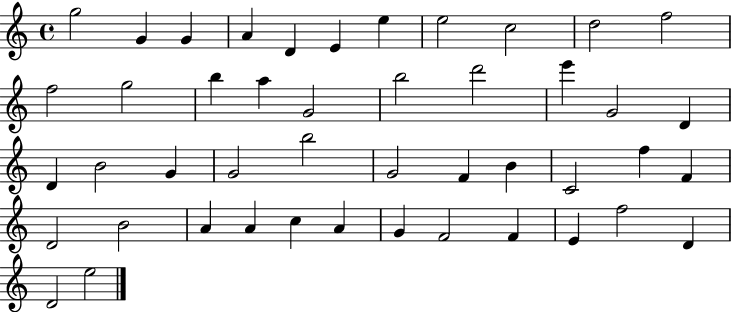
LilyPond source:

{
  \clef treble
  \time 4/4
  \defaultTimeSignature
  \key c \major
  g''2 g'4 g'4 | a'4 d'4 e'4 e''4 | e''2 c''2 | d''2 f''2 | \break f''2 g''2 | b''4 a''4 g'2 | b''2 d'''2 | e'''4 g'2 d'4 | \break d'4 b'2 g'4 | g'2 b''2 | g'2 f'4 b'4 | c'2 f''4 f'4 | \break d'2 b'2 | a'4 a'4 c''4 a'4 | g'4 f'2 f'4 | e'4 f''2 d'4 | \break d'2 e''2 | \bar "|."
}